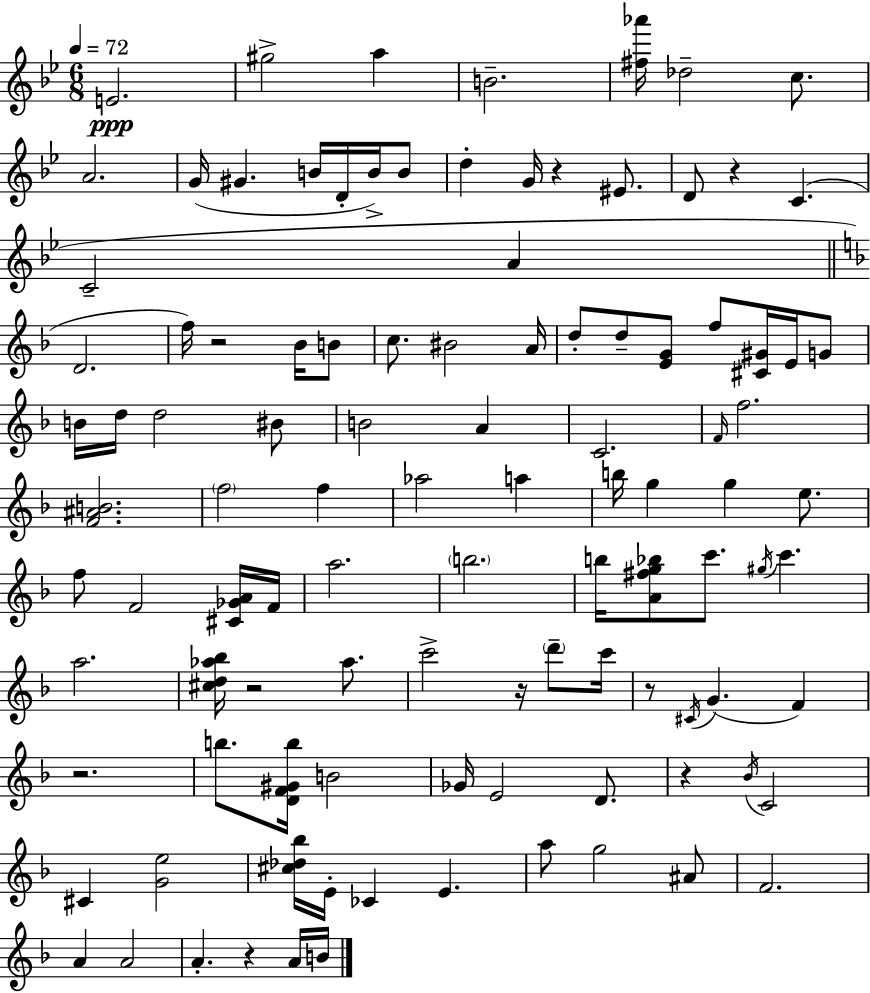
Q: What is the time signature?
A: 6/8